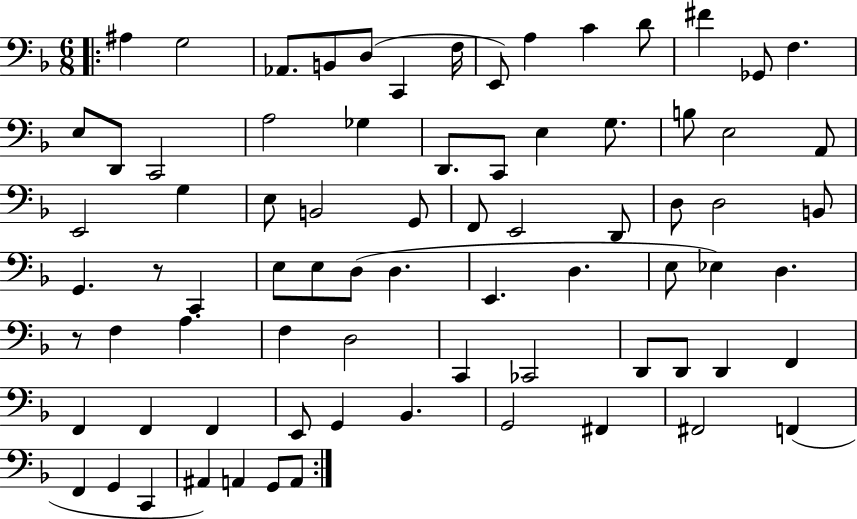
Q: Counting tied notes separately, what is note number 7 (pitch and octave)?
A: F3